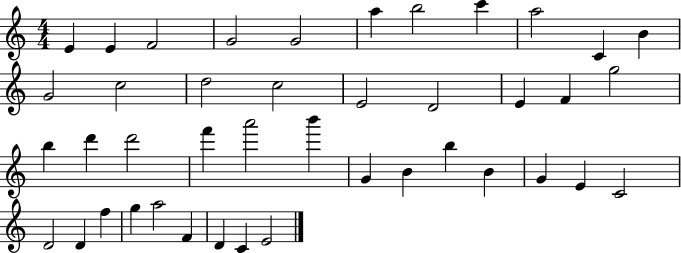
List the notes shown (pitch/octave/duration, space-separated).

E4/q E4/q F4/h G4/h G4/h A5/q B5/h C6/q A5/h C4/q B4/q G4/h C5/h D5/h C5/h E4/h D4/h E4/q F4/q G5/h B5/q D6/q D6/h F6/q A6/h B6/q G4/q B4/q B5/q B4/q G4/q E4/q C4/h D4/h D4/q F5/q G5/q A5/h F4/q D4/q C4/q E4/h